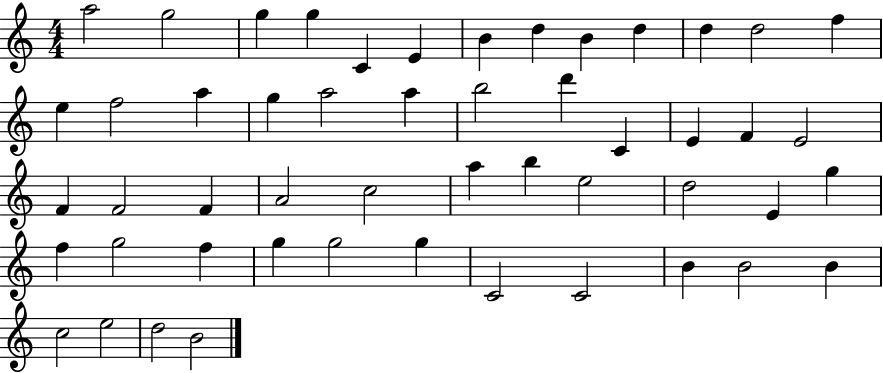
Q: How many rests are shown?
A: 0